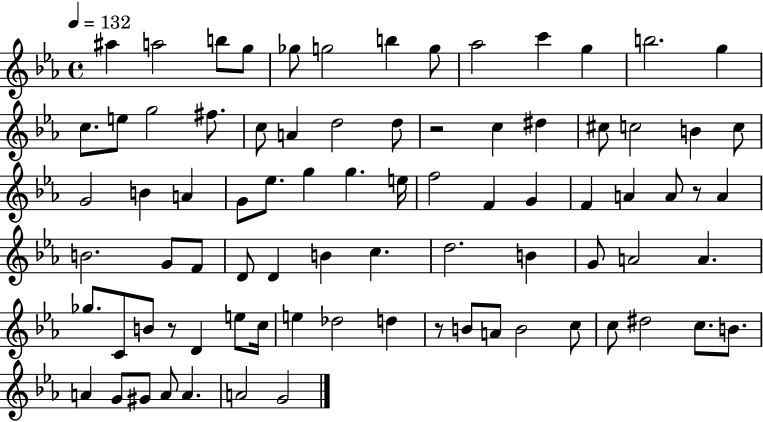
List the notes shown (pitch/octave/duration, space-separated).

A#5/q A5/h B5/e G5/e Gb5/e G5/h B5/q G5/e Ab5/h C6/q G5/q B5/h. G5/q C5/e. E5/e G5/h F#5/e. C5/e A4/q D5/h D5/e R/h C5/q D#5/q C#5/e C5/h B4/q C5/e G4/h B4/q A4/q G4/e Eb5/e. G5/q G5/q. E5/s F5/h F4/q G4/q F4/q A4/q A4/e R/e A4/q B4/h. G4/e F4/e D4/e D4/q B4/q C5/q. D5/h. B4/q G4/e A4/h A4/q. Gb5/e. C4/e B4/e R/e D4/q E5/e C5/s E5/q Db5/h D5/q R/e B4/e A4/e B4/h C5/e C5/e D#5/h C5/e. B4/e. A4/q G4/e G#4/e A4/e A4/q. A4/h G4/h